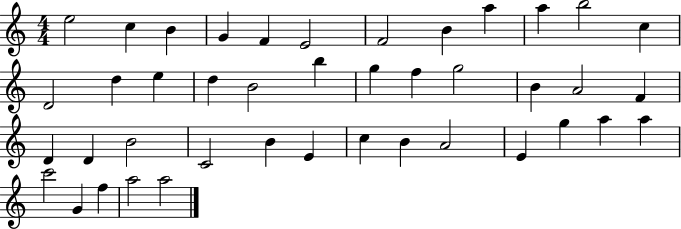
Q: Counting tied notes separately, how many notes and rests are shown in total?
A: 42